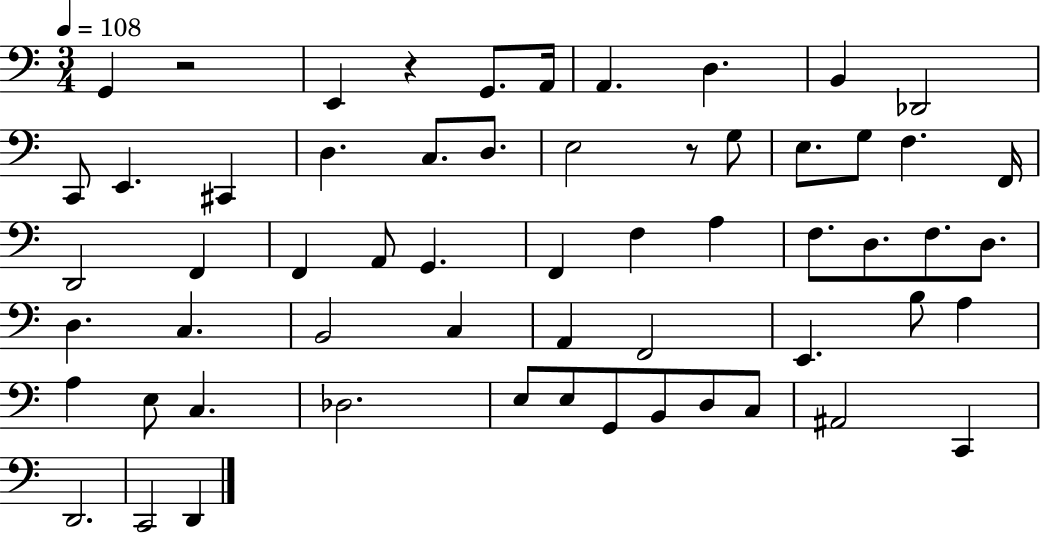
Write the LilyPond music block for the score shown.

{
  \clef bass
  \numericTimeSignature
  \time 3/4
  \key c \major
  \tempo 4 = 108
  g,4 r2 | e,4 r4 g,8. a,16 | a,4. d4. | b,4 des,2 | \break c,8 e,4. cis,4 | d4. c8. d8. | e2 r8 g8 | e8. g8 f4. f,16 | \break d,2 f,4 | f,4 a,8 g,4. | f,4 f4 a4 | f8. d8. f8. d8. | \break d4. c4. | b,2 c4 | a,4 f,2 | e,4. b8 a4 | \break a4 e8 c4. | des2. | e8 e8 g,8 b,8 d8 c8 | ais,2 c,4 | \break d,2. | c,2 d,4 | \bar "|."
}